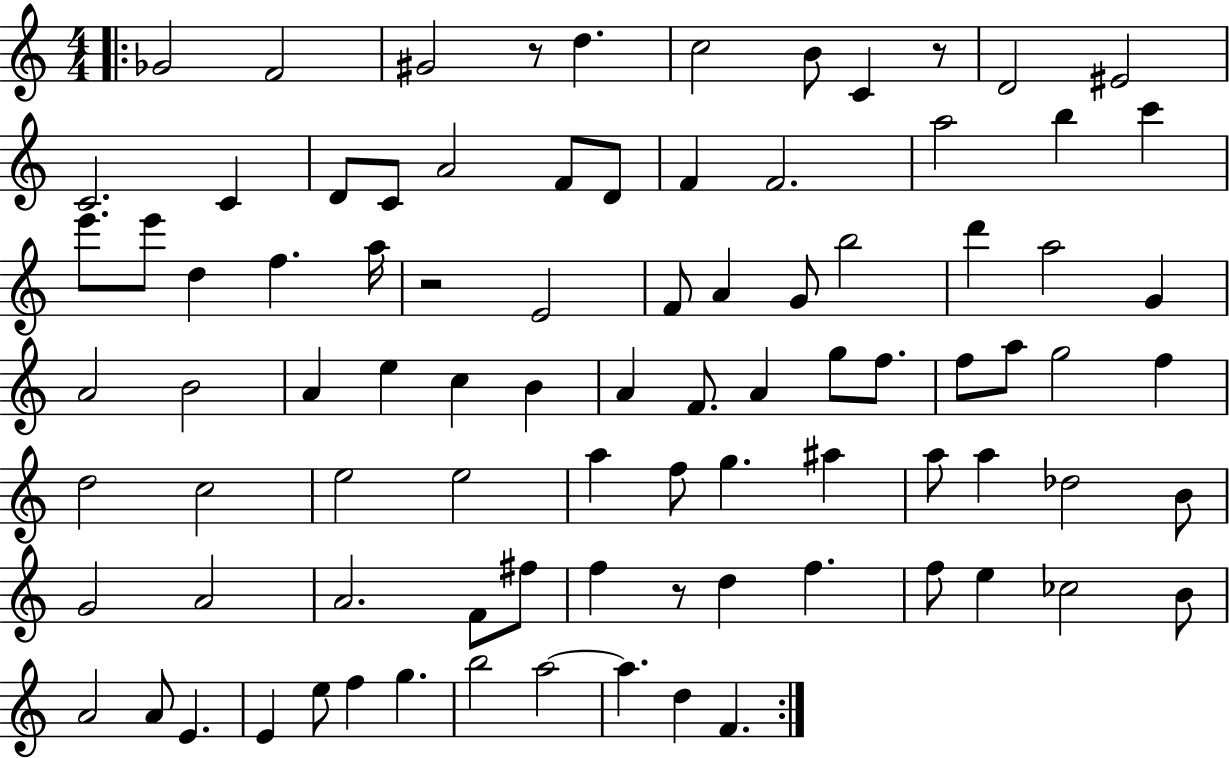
{
  \clef treble
  \numericTimeSignature
  \time 4/4
  \key c \major
  \repeat volta 2 { \bar ".|:" ges'2 f'2 | gis'2 r8 d''4. | c''2 b'8 c'4 r8 | d'2 eis'2 | \break c'2. c'4 | d'8 c'8 a'2 f'8 d'8 | f'4 f'2. | a''2 b''4 c'''4 | \break e'''8. e'''8 d''4 f''4. a''16 | r2 e'2 | f'8 a'4 g'8 b''2 | d'''4 a''2 g'4 | \break a'2 b'2 | a'4 e''4 c''4 b'4 | a'4 f'8. a'4 g''8 f''8. | f''8 a''8 g''2 f''4 | \break d''2 c''2 | e''2 e''2 | a''4 f''8 g''4. ais''4 | a''8 a''4 des''2 b'8 | \break g'2 a'2 | a'2. f'8 fis''8 | f''4 r8 d''4 f''4. | f''8 e''4 ces''2 b'8 | \break a'2 a'8 e'4. | e'4 e''8 f''4 g''4. | b''2 a''2~ | a''4. d''4 f'4. | \break }
}